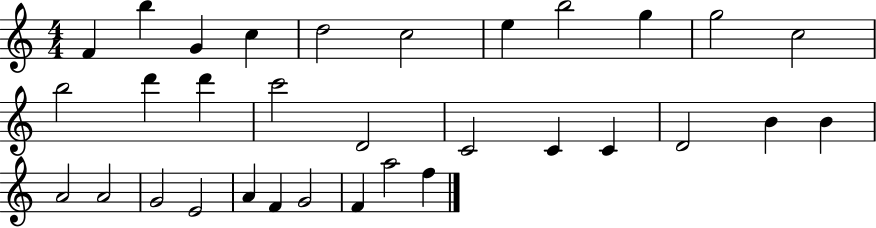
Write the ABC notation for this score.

X:1
T:
M:4/4
L:1/8
K:C
F2 b2 G2 c2 | d4 c4 | e2 b4 g2 | g4 c4 |
b4 d'2 d'2 | c'4 D4 | C4 C2 C2 | D4 B2 B2 |
A4 A4 | G4 E4 | A2 F2 G4 | F2 a4 f2 |]